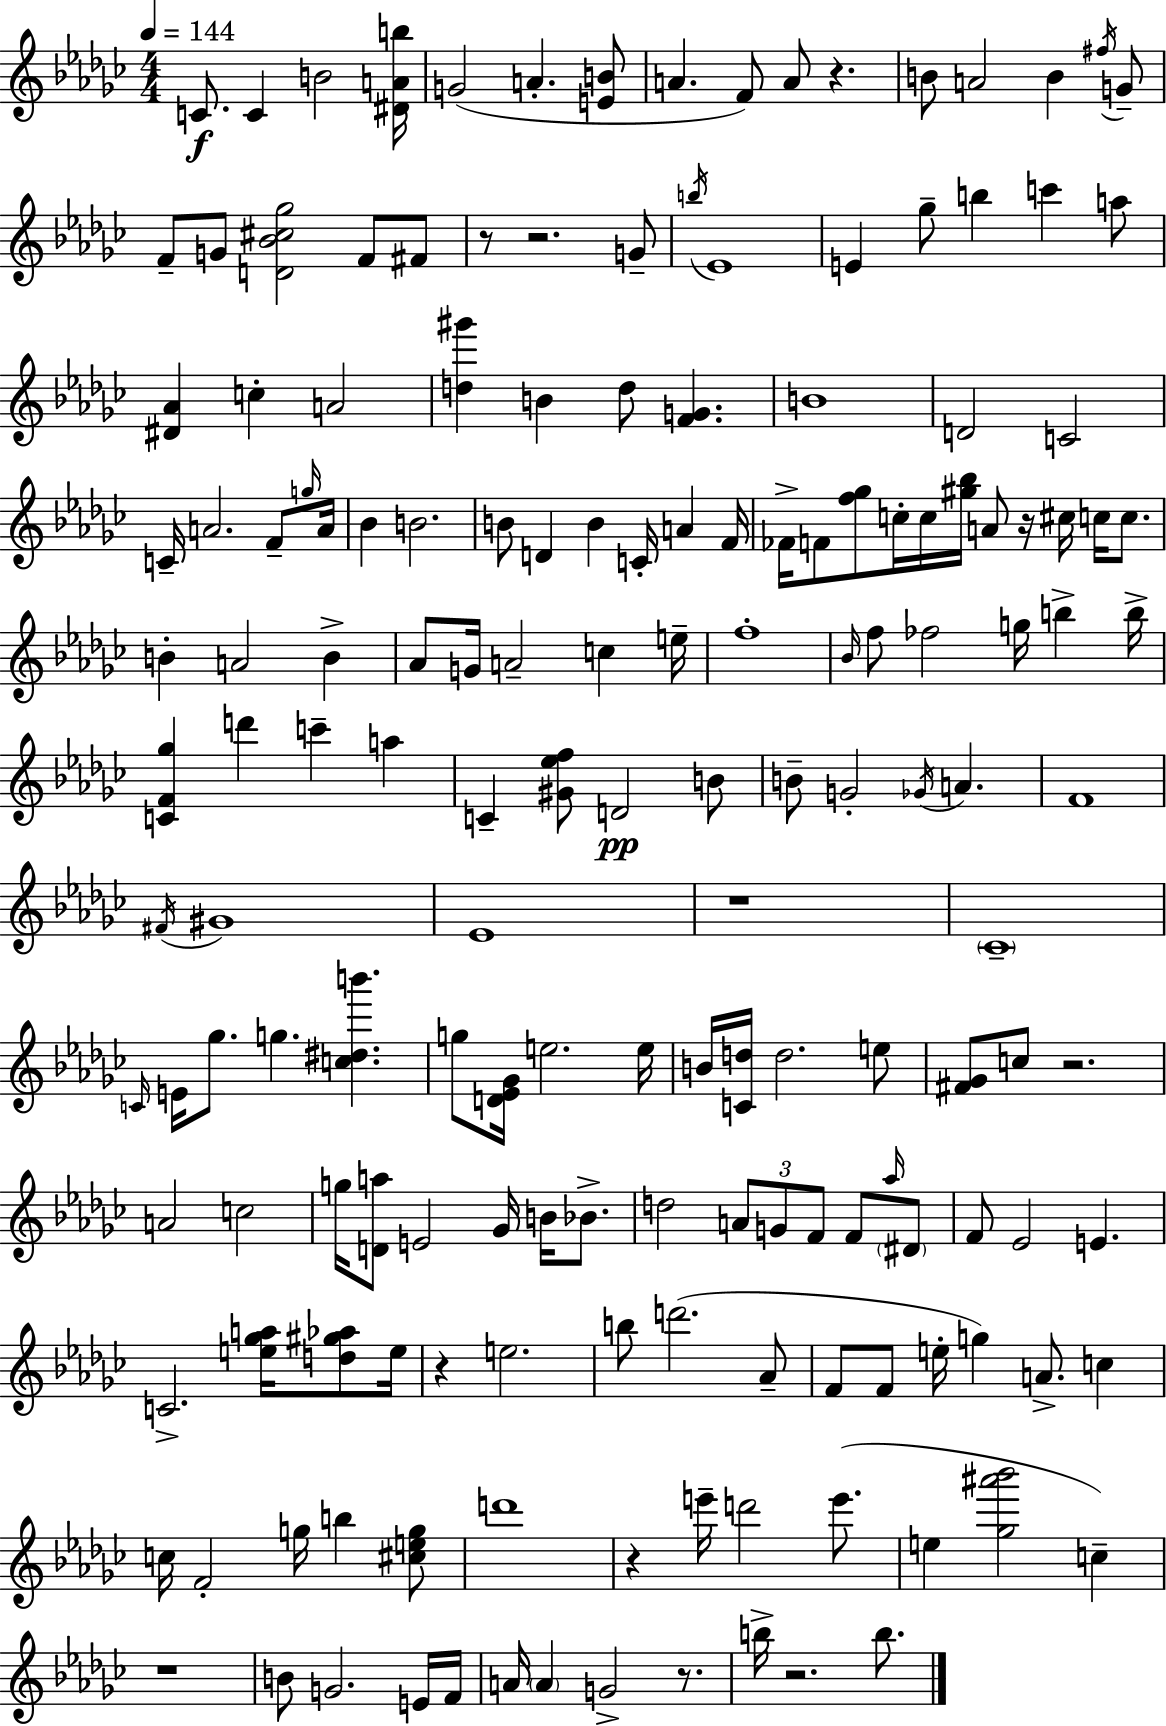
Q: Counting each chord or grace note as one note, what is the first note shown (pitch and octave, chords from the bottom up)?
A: C4